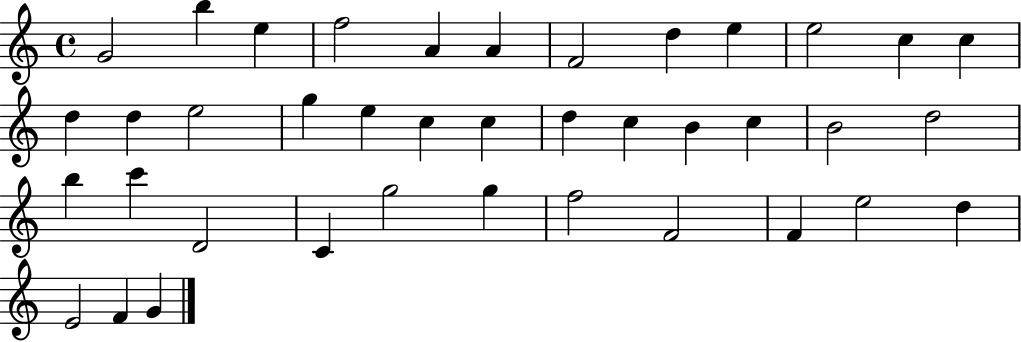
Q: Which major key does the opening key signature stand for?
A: C major